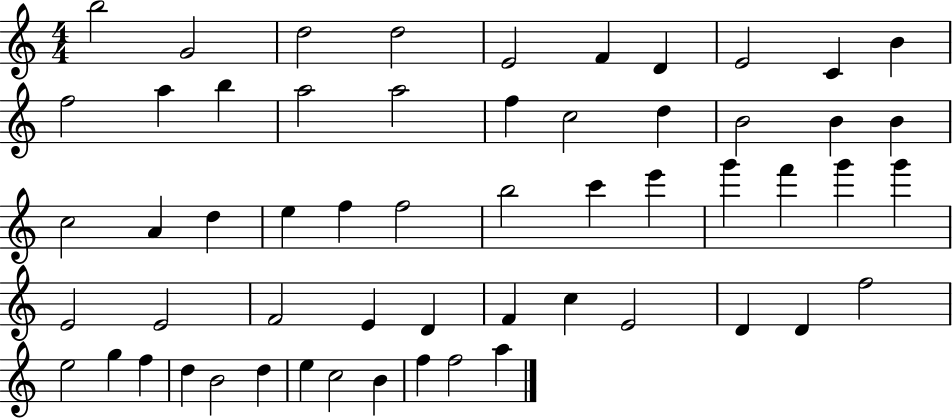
B5/h G4/h D5/h D5/h E4/h F4/q D4/q E4/h C4/q B4/q F5/h A5/q B5/q A5/h A5/h F5/q C5/h D5/q B4/h B4/q B4/q C5/h A4/q D5/q E5/q F5/q F5/h B5/h C6/q E6/q G6/q F6/q G6/q G6/q E4/h E4/h F4/h E4/q D4/q F4/q C5/q E4/h D4/q D4/q F5/h E5/h G5/q F5/q D5/q B4/h D5/q E5/q C5/h B4/q F5/q F5/h A5/q